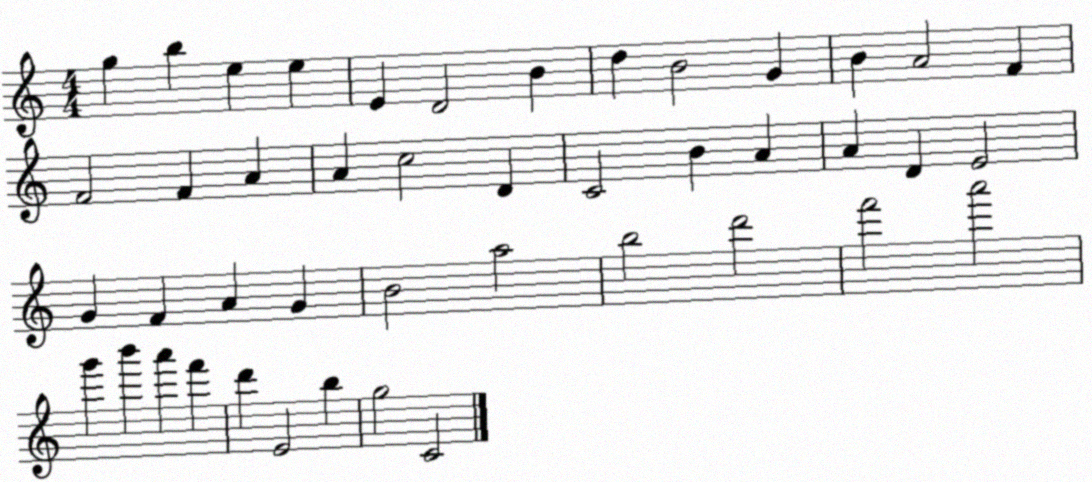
X:1
T:
M:4/4
L:1/8
K:C
g2 b2 e2 e2 | E2 D4 B2 | d2 B4 G2 | B2 A4 F2 |
F4 F2 A2 | A2 c4 D2 | C4 B2 A2 | A2 D2 E4 |
G2 F2 A2 G2 | B4 a4 | b4 d'4 | f'4 a'4 |
g'2 b'2 a'2 f'2 | d'2 E4 b2 | g4 C4 |]